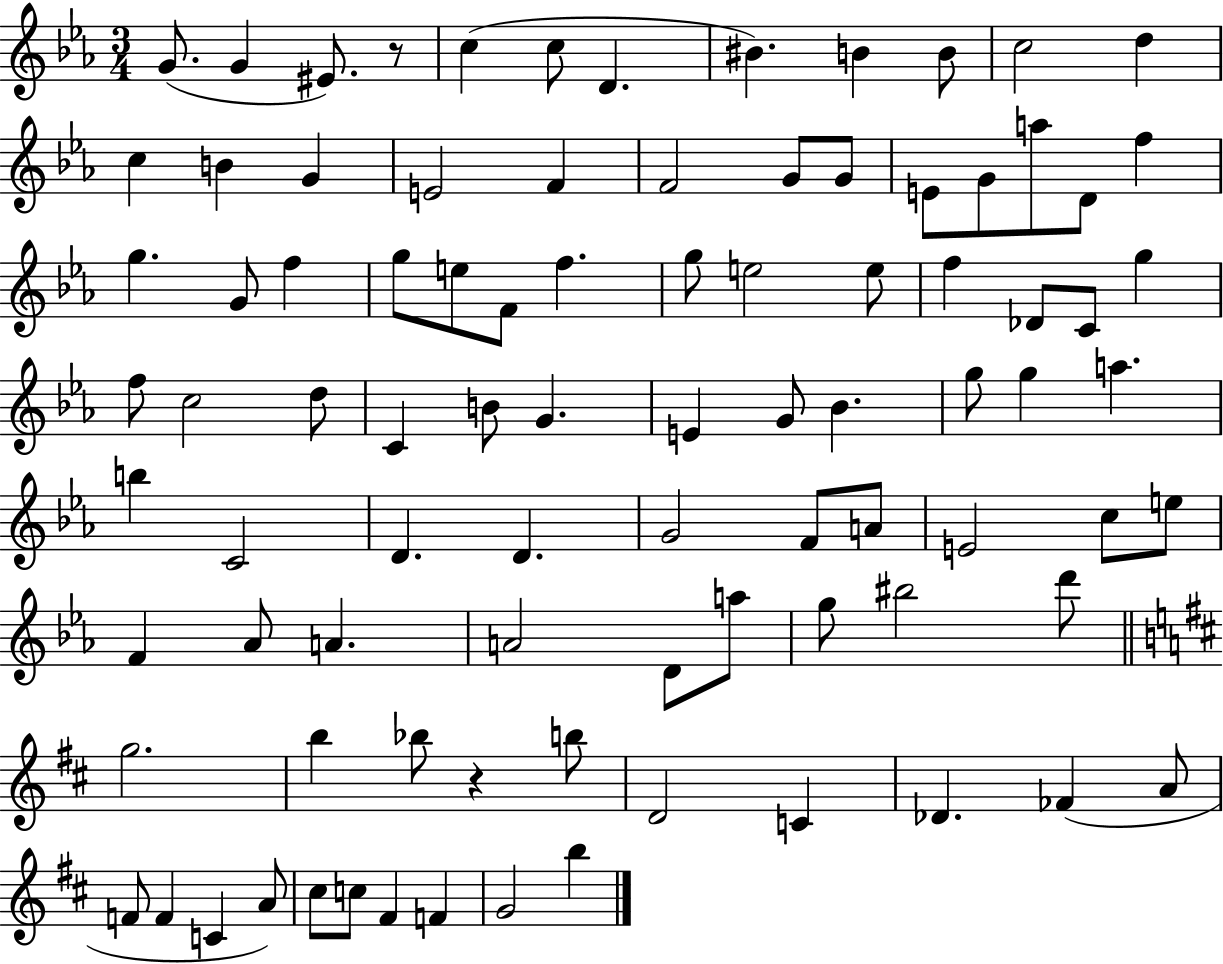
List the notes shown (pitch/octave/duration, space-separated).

G4/e. G4/q E#4/e. R/e C5/q C5/e D4/q. B#4/q. B4/q B4/e C5/h D5/q C5/q B4/q G4/q E4/h F4/q F4/h G4/e G4/e E4/e G4/e A5/e D4/e F5/q G5/q. G4/e F5/q G5/e E5/e F4/e F5/q. G5/e E5/h E5/e F5/q Db4/e C4/e G5/q F5/e C5/h D5/e C4/q B4/e G4/q. E4/q G4/e Bb4/q. G5/e G5/q A5/q. B5/q C4/h D4/q. D4/q. G4/h F4/e A4/e E4/h C5/e E5/e F4/q Ab4/e A4/q. A4/h D4/e A5/e G5/e B#5/h D6/e G5/h. B5/q Bb5/e R/q B5/e D4/h C4/q Db4/q. Fb4/q A4/e F4/e F4/q C4/q A4/e C#5/e C5/e F#4/q F4/q G4/h B5/q